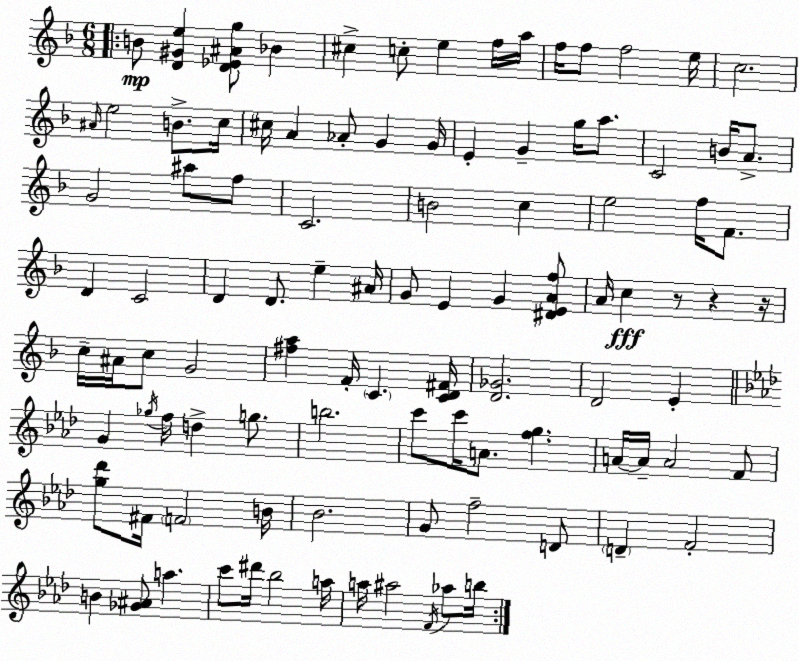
X:1
T:
M:6/8
L:1/8
K:F
|: !mp!=B [D^Ge]2 [D_E^A=g] _B2 | !accent!^c2 .=c e2 f/2 a/2 | f/2 f f4 e/2 | c6 |
{^A/2} e4 !accent!=B3/2 c/2 | ^c/2 A2 ._A G2 G/2 | .E2 !tenuto!G2 g/2 a3/2 | C4 =B/2 !accent!A3/2 |
G4 ^a f | C6 | =B4 c2 | e4 f/2 F3/2 |
D2 C4 | D2 D3/2 !tenuto!e2 ^A/2 | G E2 G2 [^DEAf] | A/2 !fff!c2 z z2 z/2 |
!tenuto!c/2 ^A/2 c G4 | [^fa]2 .=F/2 C3 [CD^F]/2 | [D_G]6 | D4 .E2 ||
K:Ab
G2 {/_g/2} f/2 !accent!=d2 =g3/2 | =b6 | c' c'/2 =A3/2 [fg]3 | =A/2- !tenuto!=A/2 =A4 F |
[gd'] ^F/2 =F4 =B/2 | B6 | G !tenuto!f4 =D | !tenuto!=D2 .F4 |
=B2 [_G^A] =a3 | c' ^d'/2 b4 =a/2 | =a/2 ^a4 {/F/2} _a =b/2 :|